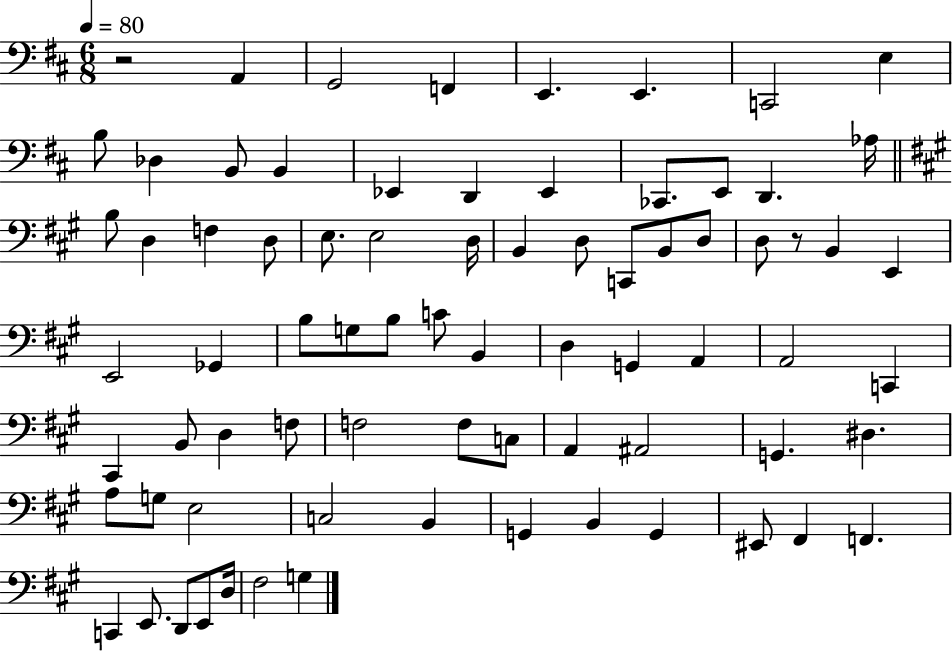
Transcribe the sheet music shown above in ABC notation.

X:1
T:
M:6/8
L:1/8
Q:1/4=80
K:D clef=bass
z4 A,,2 | G,,4 =F,,2 | E,,3 E,,3 | =C,,4 E,2 |
B, _D,2 B,, B,,2 | _E,,2 D,,2 _E,,2 | _C,,3/2 E,, D,,3 _A,/2 ||
K:A clef=bass
B, D,2 =F,2 D, | E,3/2 E,4 D,/2 | B,,2 D, =C,, B,, D, | D, z B,,2 E,,2 |
E,,4 _G,,2 | B, =G, B, =C B,,2 | D,2 =G,,2 A,,2 | A,,4 =C,,2 |
C,,2 B,, D,2 =F, | =F,4 =F, =C, | A,,2 ^A,,4 | =G,,3 ^D,3 |
A, =G, E,4 | =C,4 B,,2 | =G,,2 B,,2 =G,,2 | ^E,, F,,2 =F,,3 |
=C,,2 E,,3/2 D,, E,, D,/2 | F,4 =G,2 |]